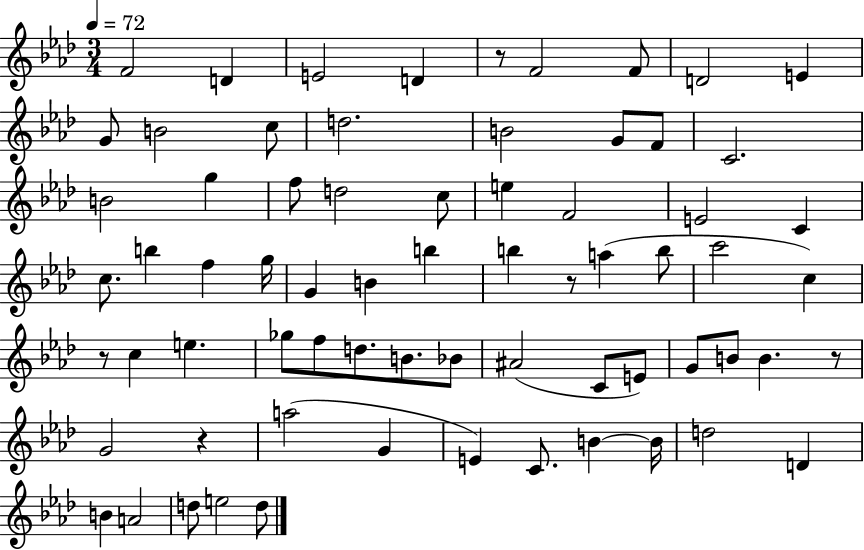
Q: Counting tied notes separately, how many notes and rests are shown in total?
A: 69